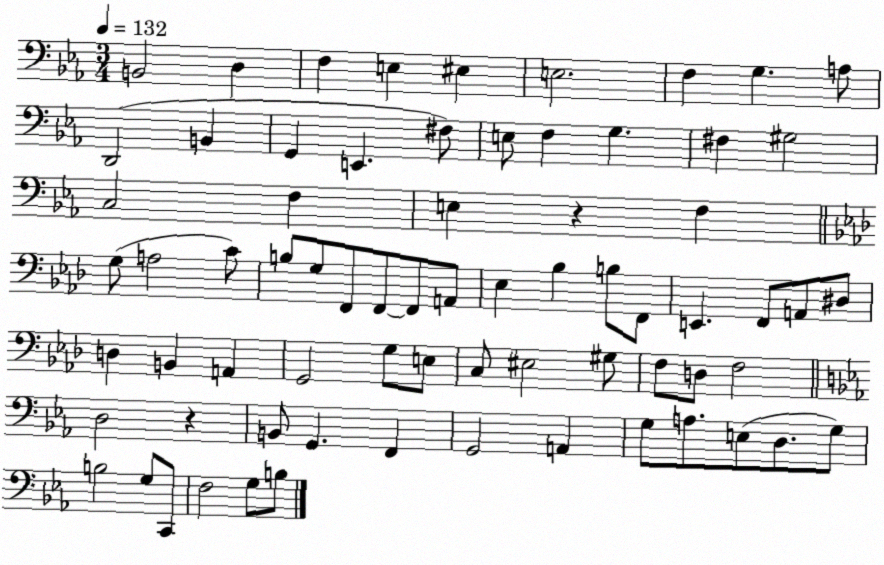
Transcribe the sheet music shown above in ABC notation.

X:1
T:
M:3/4
L:1/8
Q:1/4=132
K:Eb clef=bass
=B,,4 D,2 | F,2 =E,2 ^E,2 | =E,6 | F,2 G,3 =A, |
(D,,4 =B,,2 | G,,2 =E,,3 ^F,) | =E, F,2 G,3 | ^F,2 ^G,4 |
C,4 F,2 | =E,2 z2 F,2 ||
K:Ab clef=bass
(G, =A,4 C) | =B, G, F,, F,,- F,, =A,, | E,2 B,2 =B, F,, | =E,,3 F,, =A,, ^D, |
=D,2 =B,,2 =A,,2 | G,,4 G, =E, | C, ^E,4 ^G, | F, =D, F,4 ||
K:Eb clef=bass
D,4 z2 | =B,, G,,3 F,,2 | G,,4 =A,,2 | G, =A,3/2 (=E, D,3/2 G,) |
=B,4 G, C,, | F,4 G, =B, |]